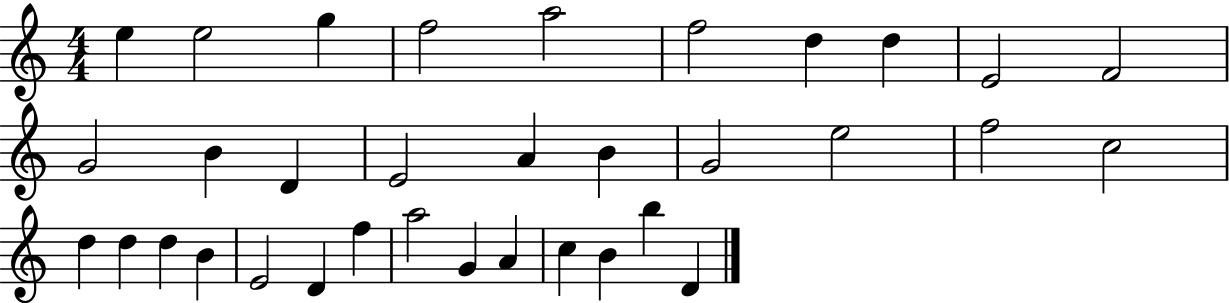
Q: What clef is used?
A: treble